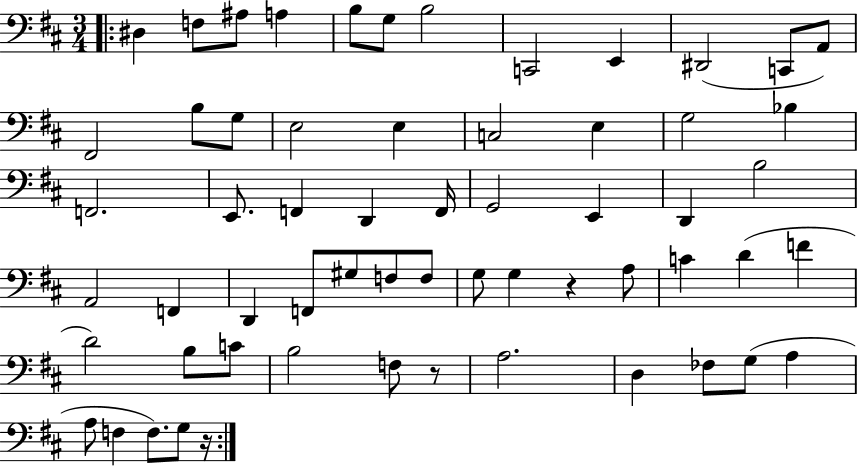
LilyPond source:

{
  \clef bass
  \numericTimeSignature
  \time 3/4
  \key d \major
  \repeat volta 2 { \bar ".|:" dis4 f8 ais8 a4 | b8 g8 b2 | c,2 e,4 | dis,2( c,8 a,8) | \break fis,2 b8 g8 | e2 e4 | c2 e4 | g2 bes4 | \break f,2. | e,8. f,4 d,4 f,16 | g,2 e,4 | d,4 b2 | \break a,2 f,4 | d,4 f,8 gis8 f8 f8 | g8 g4 r4 a8 | c'4 d'4( f'4 | \break d'2) b8 c'8 | b2 f8 r8 | a2. | d4 fes8 g8( a4 | \break a8 f4 f8.) g8 r16 | }
}